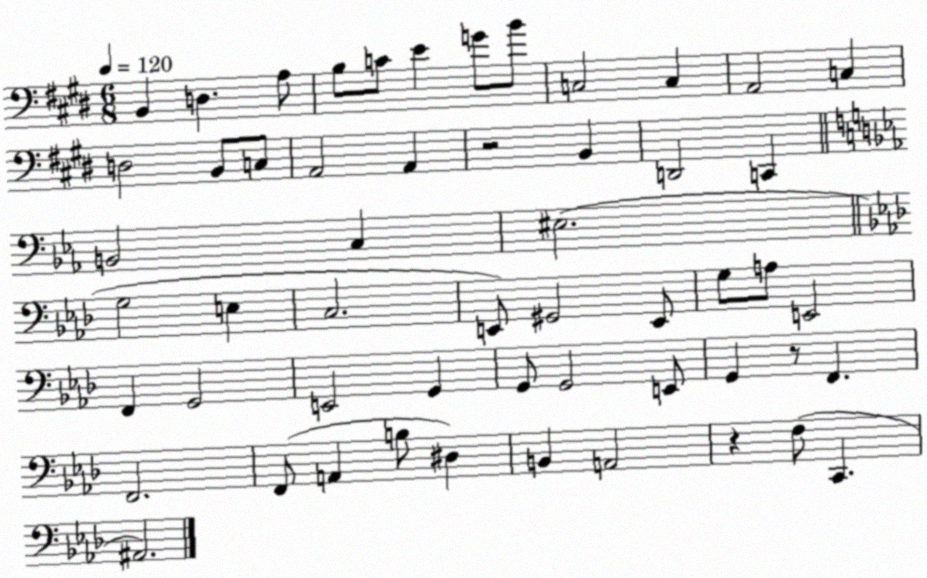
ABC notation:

X:1
T:
M:6/8
L:1/8
Q:1/4=120
K:E clef=bass
B,,2 =D,3 A, | B, =C E2 =G B | =C,4 =C,2 | A,,4 =C,2 |
=D,4 B,, =C, | A,,4 A,,2 | z4 B,,2 | =D,,4 =C,,2 ||
K:Eb clef=bass
=B,,4 C,2 | (^E,6 ||
K:Ab clef=bass
G,4 =E,2 | C,6 | =E,,) ^G,,4 =E,, | G, =A, =E,,4 |
F,,2 G,,4 | =E,,4 G,,2 | G,, G,,4 =E,, | G,,2 z F,,3 |
F,,6 | (F,, =A,,2 =B, ^D,2) | =B,,2 =A,,4 | z2 (F, C,,3 |
^A,,6) |]